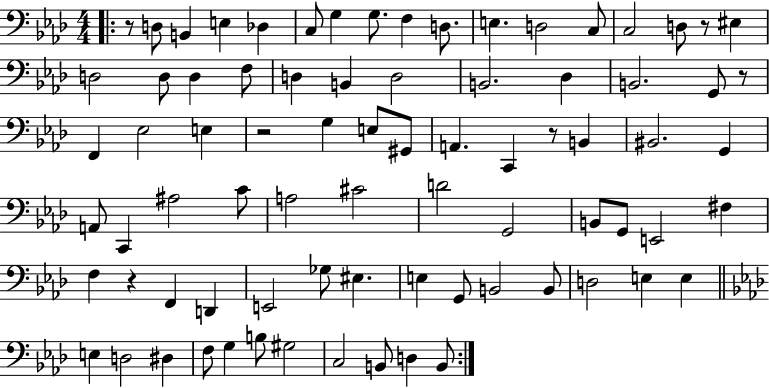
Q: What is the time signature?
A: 4/4